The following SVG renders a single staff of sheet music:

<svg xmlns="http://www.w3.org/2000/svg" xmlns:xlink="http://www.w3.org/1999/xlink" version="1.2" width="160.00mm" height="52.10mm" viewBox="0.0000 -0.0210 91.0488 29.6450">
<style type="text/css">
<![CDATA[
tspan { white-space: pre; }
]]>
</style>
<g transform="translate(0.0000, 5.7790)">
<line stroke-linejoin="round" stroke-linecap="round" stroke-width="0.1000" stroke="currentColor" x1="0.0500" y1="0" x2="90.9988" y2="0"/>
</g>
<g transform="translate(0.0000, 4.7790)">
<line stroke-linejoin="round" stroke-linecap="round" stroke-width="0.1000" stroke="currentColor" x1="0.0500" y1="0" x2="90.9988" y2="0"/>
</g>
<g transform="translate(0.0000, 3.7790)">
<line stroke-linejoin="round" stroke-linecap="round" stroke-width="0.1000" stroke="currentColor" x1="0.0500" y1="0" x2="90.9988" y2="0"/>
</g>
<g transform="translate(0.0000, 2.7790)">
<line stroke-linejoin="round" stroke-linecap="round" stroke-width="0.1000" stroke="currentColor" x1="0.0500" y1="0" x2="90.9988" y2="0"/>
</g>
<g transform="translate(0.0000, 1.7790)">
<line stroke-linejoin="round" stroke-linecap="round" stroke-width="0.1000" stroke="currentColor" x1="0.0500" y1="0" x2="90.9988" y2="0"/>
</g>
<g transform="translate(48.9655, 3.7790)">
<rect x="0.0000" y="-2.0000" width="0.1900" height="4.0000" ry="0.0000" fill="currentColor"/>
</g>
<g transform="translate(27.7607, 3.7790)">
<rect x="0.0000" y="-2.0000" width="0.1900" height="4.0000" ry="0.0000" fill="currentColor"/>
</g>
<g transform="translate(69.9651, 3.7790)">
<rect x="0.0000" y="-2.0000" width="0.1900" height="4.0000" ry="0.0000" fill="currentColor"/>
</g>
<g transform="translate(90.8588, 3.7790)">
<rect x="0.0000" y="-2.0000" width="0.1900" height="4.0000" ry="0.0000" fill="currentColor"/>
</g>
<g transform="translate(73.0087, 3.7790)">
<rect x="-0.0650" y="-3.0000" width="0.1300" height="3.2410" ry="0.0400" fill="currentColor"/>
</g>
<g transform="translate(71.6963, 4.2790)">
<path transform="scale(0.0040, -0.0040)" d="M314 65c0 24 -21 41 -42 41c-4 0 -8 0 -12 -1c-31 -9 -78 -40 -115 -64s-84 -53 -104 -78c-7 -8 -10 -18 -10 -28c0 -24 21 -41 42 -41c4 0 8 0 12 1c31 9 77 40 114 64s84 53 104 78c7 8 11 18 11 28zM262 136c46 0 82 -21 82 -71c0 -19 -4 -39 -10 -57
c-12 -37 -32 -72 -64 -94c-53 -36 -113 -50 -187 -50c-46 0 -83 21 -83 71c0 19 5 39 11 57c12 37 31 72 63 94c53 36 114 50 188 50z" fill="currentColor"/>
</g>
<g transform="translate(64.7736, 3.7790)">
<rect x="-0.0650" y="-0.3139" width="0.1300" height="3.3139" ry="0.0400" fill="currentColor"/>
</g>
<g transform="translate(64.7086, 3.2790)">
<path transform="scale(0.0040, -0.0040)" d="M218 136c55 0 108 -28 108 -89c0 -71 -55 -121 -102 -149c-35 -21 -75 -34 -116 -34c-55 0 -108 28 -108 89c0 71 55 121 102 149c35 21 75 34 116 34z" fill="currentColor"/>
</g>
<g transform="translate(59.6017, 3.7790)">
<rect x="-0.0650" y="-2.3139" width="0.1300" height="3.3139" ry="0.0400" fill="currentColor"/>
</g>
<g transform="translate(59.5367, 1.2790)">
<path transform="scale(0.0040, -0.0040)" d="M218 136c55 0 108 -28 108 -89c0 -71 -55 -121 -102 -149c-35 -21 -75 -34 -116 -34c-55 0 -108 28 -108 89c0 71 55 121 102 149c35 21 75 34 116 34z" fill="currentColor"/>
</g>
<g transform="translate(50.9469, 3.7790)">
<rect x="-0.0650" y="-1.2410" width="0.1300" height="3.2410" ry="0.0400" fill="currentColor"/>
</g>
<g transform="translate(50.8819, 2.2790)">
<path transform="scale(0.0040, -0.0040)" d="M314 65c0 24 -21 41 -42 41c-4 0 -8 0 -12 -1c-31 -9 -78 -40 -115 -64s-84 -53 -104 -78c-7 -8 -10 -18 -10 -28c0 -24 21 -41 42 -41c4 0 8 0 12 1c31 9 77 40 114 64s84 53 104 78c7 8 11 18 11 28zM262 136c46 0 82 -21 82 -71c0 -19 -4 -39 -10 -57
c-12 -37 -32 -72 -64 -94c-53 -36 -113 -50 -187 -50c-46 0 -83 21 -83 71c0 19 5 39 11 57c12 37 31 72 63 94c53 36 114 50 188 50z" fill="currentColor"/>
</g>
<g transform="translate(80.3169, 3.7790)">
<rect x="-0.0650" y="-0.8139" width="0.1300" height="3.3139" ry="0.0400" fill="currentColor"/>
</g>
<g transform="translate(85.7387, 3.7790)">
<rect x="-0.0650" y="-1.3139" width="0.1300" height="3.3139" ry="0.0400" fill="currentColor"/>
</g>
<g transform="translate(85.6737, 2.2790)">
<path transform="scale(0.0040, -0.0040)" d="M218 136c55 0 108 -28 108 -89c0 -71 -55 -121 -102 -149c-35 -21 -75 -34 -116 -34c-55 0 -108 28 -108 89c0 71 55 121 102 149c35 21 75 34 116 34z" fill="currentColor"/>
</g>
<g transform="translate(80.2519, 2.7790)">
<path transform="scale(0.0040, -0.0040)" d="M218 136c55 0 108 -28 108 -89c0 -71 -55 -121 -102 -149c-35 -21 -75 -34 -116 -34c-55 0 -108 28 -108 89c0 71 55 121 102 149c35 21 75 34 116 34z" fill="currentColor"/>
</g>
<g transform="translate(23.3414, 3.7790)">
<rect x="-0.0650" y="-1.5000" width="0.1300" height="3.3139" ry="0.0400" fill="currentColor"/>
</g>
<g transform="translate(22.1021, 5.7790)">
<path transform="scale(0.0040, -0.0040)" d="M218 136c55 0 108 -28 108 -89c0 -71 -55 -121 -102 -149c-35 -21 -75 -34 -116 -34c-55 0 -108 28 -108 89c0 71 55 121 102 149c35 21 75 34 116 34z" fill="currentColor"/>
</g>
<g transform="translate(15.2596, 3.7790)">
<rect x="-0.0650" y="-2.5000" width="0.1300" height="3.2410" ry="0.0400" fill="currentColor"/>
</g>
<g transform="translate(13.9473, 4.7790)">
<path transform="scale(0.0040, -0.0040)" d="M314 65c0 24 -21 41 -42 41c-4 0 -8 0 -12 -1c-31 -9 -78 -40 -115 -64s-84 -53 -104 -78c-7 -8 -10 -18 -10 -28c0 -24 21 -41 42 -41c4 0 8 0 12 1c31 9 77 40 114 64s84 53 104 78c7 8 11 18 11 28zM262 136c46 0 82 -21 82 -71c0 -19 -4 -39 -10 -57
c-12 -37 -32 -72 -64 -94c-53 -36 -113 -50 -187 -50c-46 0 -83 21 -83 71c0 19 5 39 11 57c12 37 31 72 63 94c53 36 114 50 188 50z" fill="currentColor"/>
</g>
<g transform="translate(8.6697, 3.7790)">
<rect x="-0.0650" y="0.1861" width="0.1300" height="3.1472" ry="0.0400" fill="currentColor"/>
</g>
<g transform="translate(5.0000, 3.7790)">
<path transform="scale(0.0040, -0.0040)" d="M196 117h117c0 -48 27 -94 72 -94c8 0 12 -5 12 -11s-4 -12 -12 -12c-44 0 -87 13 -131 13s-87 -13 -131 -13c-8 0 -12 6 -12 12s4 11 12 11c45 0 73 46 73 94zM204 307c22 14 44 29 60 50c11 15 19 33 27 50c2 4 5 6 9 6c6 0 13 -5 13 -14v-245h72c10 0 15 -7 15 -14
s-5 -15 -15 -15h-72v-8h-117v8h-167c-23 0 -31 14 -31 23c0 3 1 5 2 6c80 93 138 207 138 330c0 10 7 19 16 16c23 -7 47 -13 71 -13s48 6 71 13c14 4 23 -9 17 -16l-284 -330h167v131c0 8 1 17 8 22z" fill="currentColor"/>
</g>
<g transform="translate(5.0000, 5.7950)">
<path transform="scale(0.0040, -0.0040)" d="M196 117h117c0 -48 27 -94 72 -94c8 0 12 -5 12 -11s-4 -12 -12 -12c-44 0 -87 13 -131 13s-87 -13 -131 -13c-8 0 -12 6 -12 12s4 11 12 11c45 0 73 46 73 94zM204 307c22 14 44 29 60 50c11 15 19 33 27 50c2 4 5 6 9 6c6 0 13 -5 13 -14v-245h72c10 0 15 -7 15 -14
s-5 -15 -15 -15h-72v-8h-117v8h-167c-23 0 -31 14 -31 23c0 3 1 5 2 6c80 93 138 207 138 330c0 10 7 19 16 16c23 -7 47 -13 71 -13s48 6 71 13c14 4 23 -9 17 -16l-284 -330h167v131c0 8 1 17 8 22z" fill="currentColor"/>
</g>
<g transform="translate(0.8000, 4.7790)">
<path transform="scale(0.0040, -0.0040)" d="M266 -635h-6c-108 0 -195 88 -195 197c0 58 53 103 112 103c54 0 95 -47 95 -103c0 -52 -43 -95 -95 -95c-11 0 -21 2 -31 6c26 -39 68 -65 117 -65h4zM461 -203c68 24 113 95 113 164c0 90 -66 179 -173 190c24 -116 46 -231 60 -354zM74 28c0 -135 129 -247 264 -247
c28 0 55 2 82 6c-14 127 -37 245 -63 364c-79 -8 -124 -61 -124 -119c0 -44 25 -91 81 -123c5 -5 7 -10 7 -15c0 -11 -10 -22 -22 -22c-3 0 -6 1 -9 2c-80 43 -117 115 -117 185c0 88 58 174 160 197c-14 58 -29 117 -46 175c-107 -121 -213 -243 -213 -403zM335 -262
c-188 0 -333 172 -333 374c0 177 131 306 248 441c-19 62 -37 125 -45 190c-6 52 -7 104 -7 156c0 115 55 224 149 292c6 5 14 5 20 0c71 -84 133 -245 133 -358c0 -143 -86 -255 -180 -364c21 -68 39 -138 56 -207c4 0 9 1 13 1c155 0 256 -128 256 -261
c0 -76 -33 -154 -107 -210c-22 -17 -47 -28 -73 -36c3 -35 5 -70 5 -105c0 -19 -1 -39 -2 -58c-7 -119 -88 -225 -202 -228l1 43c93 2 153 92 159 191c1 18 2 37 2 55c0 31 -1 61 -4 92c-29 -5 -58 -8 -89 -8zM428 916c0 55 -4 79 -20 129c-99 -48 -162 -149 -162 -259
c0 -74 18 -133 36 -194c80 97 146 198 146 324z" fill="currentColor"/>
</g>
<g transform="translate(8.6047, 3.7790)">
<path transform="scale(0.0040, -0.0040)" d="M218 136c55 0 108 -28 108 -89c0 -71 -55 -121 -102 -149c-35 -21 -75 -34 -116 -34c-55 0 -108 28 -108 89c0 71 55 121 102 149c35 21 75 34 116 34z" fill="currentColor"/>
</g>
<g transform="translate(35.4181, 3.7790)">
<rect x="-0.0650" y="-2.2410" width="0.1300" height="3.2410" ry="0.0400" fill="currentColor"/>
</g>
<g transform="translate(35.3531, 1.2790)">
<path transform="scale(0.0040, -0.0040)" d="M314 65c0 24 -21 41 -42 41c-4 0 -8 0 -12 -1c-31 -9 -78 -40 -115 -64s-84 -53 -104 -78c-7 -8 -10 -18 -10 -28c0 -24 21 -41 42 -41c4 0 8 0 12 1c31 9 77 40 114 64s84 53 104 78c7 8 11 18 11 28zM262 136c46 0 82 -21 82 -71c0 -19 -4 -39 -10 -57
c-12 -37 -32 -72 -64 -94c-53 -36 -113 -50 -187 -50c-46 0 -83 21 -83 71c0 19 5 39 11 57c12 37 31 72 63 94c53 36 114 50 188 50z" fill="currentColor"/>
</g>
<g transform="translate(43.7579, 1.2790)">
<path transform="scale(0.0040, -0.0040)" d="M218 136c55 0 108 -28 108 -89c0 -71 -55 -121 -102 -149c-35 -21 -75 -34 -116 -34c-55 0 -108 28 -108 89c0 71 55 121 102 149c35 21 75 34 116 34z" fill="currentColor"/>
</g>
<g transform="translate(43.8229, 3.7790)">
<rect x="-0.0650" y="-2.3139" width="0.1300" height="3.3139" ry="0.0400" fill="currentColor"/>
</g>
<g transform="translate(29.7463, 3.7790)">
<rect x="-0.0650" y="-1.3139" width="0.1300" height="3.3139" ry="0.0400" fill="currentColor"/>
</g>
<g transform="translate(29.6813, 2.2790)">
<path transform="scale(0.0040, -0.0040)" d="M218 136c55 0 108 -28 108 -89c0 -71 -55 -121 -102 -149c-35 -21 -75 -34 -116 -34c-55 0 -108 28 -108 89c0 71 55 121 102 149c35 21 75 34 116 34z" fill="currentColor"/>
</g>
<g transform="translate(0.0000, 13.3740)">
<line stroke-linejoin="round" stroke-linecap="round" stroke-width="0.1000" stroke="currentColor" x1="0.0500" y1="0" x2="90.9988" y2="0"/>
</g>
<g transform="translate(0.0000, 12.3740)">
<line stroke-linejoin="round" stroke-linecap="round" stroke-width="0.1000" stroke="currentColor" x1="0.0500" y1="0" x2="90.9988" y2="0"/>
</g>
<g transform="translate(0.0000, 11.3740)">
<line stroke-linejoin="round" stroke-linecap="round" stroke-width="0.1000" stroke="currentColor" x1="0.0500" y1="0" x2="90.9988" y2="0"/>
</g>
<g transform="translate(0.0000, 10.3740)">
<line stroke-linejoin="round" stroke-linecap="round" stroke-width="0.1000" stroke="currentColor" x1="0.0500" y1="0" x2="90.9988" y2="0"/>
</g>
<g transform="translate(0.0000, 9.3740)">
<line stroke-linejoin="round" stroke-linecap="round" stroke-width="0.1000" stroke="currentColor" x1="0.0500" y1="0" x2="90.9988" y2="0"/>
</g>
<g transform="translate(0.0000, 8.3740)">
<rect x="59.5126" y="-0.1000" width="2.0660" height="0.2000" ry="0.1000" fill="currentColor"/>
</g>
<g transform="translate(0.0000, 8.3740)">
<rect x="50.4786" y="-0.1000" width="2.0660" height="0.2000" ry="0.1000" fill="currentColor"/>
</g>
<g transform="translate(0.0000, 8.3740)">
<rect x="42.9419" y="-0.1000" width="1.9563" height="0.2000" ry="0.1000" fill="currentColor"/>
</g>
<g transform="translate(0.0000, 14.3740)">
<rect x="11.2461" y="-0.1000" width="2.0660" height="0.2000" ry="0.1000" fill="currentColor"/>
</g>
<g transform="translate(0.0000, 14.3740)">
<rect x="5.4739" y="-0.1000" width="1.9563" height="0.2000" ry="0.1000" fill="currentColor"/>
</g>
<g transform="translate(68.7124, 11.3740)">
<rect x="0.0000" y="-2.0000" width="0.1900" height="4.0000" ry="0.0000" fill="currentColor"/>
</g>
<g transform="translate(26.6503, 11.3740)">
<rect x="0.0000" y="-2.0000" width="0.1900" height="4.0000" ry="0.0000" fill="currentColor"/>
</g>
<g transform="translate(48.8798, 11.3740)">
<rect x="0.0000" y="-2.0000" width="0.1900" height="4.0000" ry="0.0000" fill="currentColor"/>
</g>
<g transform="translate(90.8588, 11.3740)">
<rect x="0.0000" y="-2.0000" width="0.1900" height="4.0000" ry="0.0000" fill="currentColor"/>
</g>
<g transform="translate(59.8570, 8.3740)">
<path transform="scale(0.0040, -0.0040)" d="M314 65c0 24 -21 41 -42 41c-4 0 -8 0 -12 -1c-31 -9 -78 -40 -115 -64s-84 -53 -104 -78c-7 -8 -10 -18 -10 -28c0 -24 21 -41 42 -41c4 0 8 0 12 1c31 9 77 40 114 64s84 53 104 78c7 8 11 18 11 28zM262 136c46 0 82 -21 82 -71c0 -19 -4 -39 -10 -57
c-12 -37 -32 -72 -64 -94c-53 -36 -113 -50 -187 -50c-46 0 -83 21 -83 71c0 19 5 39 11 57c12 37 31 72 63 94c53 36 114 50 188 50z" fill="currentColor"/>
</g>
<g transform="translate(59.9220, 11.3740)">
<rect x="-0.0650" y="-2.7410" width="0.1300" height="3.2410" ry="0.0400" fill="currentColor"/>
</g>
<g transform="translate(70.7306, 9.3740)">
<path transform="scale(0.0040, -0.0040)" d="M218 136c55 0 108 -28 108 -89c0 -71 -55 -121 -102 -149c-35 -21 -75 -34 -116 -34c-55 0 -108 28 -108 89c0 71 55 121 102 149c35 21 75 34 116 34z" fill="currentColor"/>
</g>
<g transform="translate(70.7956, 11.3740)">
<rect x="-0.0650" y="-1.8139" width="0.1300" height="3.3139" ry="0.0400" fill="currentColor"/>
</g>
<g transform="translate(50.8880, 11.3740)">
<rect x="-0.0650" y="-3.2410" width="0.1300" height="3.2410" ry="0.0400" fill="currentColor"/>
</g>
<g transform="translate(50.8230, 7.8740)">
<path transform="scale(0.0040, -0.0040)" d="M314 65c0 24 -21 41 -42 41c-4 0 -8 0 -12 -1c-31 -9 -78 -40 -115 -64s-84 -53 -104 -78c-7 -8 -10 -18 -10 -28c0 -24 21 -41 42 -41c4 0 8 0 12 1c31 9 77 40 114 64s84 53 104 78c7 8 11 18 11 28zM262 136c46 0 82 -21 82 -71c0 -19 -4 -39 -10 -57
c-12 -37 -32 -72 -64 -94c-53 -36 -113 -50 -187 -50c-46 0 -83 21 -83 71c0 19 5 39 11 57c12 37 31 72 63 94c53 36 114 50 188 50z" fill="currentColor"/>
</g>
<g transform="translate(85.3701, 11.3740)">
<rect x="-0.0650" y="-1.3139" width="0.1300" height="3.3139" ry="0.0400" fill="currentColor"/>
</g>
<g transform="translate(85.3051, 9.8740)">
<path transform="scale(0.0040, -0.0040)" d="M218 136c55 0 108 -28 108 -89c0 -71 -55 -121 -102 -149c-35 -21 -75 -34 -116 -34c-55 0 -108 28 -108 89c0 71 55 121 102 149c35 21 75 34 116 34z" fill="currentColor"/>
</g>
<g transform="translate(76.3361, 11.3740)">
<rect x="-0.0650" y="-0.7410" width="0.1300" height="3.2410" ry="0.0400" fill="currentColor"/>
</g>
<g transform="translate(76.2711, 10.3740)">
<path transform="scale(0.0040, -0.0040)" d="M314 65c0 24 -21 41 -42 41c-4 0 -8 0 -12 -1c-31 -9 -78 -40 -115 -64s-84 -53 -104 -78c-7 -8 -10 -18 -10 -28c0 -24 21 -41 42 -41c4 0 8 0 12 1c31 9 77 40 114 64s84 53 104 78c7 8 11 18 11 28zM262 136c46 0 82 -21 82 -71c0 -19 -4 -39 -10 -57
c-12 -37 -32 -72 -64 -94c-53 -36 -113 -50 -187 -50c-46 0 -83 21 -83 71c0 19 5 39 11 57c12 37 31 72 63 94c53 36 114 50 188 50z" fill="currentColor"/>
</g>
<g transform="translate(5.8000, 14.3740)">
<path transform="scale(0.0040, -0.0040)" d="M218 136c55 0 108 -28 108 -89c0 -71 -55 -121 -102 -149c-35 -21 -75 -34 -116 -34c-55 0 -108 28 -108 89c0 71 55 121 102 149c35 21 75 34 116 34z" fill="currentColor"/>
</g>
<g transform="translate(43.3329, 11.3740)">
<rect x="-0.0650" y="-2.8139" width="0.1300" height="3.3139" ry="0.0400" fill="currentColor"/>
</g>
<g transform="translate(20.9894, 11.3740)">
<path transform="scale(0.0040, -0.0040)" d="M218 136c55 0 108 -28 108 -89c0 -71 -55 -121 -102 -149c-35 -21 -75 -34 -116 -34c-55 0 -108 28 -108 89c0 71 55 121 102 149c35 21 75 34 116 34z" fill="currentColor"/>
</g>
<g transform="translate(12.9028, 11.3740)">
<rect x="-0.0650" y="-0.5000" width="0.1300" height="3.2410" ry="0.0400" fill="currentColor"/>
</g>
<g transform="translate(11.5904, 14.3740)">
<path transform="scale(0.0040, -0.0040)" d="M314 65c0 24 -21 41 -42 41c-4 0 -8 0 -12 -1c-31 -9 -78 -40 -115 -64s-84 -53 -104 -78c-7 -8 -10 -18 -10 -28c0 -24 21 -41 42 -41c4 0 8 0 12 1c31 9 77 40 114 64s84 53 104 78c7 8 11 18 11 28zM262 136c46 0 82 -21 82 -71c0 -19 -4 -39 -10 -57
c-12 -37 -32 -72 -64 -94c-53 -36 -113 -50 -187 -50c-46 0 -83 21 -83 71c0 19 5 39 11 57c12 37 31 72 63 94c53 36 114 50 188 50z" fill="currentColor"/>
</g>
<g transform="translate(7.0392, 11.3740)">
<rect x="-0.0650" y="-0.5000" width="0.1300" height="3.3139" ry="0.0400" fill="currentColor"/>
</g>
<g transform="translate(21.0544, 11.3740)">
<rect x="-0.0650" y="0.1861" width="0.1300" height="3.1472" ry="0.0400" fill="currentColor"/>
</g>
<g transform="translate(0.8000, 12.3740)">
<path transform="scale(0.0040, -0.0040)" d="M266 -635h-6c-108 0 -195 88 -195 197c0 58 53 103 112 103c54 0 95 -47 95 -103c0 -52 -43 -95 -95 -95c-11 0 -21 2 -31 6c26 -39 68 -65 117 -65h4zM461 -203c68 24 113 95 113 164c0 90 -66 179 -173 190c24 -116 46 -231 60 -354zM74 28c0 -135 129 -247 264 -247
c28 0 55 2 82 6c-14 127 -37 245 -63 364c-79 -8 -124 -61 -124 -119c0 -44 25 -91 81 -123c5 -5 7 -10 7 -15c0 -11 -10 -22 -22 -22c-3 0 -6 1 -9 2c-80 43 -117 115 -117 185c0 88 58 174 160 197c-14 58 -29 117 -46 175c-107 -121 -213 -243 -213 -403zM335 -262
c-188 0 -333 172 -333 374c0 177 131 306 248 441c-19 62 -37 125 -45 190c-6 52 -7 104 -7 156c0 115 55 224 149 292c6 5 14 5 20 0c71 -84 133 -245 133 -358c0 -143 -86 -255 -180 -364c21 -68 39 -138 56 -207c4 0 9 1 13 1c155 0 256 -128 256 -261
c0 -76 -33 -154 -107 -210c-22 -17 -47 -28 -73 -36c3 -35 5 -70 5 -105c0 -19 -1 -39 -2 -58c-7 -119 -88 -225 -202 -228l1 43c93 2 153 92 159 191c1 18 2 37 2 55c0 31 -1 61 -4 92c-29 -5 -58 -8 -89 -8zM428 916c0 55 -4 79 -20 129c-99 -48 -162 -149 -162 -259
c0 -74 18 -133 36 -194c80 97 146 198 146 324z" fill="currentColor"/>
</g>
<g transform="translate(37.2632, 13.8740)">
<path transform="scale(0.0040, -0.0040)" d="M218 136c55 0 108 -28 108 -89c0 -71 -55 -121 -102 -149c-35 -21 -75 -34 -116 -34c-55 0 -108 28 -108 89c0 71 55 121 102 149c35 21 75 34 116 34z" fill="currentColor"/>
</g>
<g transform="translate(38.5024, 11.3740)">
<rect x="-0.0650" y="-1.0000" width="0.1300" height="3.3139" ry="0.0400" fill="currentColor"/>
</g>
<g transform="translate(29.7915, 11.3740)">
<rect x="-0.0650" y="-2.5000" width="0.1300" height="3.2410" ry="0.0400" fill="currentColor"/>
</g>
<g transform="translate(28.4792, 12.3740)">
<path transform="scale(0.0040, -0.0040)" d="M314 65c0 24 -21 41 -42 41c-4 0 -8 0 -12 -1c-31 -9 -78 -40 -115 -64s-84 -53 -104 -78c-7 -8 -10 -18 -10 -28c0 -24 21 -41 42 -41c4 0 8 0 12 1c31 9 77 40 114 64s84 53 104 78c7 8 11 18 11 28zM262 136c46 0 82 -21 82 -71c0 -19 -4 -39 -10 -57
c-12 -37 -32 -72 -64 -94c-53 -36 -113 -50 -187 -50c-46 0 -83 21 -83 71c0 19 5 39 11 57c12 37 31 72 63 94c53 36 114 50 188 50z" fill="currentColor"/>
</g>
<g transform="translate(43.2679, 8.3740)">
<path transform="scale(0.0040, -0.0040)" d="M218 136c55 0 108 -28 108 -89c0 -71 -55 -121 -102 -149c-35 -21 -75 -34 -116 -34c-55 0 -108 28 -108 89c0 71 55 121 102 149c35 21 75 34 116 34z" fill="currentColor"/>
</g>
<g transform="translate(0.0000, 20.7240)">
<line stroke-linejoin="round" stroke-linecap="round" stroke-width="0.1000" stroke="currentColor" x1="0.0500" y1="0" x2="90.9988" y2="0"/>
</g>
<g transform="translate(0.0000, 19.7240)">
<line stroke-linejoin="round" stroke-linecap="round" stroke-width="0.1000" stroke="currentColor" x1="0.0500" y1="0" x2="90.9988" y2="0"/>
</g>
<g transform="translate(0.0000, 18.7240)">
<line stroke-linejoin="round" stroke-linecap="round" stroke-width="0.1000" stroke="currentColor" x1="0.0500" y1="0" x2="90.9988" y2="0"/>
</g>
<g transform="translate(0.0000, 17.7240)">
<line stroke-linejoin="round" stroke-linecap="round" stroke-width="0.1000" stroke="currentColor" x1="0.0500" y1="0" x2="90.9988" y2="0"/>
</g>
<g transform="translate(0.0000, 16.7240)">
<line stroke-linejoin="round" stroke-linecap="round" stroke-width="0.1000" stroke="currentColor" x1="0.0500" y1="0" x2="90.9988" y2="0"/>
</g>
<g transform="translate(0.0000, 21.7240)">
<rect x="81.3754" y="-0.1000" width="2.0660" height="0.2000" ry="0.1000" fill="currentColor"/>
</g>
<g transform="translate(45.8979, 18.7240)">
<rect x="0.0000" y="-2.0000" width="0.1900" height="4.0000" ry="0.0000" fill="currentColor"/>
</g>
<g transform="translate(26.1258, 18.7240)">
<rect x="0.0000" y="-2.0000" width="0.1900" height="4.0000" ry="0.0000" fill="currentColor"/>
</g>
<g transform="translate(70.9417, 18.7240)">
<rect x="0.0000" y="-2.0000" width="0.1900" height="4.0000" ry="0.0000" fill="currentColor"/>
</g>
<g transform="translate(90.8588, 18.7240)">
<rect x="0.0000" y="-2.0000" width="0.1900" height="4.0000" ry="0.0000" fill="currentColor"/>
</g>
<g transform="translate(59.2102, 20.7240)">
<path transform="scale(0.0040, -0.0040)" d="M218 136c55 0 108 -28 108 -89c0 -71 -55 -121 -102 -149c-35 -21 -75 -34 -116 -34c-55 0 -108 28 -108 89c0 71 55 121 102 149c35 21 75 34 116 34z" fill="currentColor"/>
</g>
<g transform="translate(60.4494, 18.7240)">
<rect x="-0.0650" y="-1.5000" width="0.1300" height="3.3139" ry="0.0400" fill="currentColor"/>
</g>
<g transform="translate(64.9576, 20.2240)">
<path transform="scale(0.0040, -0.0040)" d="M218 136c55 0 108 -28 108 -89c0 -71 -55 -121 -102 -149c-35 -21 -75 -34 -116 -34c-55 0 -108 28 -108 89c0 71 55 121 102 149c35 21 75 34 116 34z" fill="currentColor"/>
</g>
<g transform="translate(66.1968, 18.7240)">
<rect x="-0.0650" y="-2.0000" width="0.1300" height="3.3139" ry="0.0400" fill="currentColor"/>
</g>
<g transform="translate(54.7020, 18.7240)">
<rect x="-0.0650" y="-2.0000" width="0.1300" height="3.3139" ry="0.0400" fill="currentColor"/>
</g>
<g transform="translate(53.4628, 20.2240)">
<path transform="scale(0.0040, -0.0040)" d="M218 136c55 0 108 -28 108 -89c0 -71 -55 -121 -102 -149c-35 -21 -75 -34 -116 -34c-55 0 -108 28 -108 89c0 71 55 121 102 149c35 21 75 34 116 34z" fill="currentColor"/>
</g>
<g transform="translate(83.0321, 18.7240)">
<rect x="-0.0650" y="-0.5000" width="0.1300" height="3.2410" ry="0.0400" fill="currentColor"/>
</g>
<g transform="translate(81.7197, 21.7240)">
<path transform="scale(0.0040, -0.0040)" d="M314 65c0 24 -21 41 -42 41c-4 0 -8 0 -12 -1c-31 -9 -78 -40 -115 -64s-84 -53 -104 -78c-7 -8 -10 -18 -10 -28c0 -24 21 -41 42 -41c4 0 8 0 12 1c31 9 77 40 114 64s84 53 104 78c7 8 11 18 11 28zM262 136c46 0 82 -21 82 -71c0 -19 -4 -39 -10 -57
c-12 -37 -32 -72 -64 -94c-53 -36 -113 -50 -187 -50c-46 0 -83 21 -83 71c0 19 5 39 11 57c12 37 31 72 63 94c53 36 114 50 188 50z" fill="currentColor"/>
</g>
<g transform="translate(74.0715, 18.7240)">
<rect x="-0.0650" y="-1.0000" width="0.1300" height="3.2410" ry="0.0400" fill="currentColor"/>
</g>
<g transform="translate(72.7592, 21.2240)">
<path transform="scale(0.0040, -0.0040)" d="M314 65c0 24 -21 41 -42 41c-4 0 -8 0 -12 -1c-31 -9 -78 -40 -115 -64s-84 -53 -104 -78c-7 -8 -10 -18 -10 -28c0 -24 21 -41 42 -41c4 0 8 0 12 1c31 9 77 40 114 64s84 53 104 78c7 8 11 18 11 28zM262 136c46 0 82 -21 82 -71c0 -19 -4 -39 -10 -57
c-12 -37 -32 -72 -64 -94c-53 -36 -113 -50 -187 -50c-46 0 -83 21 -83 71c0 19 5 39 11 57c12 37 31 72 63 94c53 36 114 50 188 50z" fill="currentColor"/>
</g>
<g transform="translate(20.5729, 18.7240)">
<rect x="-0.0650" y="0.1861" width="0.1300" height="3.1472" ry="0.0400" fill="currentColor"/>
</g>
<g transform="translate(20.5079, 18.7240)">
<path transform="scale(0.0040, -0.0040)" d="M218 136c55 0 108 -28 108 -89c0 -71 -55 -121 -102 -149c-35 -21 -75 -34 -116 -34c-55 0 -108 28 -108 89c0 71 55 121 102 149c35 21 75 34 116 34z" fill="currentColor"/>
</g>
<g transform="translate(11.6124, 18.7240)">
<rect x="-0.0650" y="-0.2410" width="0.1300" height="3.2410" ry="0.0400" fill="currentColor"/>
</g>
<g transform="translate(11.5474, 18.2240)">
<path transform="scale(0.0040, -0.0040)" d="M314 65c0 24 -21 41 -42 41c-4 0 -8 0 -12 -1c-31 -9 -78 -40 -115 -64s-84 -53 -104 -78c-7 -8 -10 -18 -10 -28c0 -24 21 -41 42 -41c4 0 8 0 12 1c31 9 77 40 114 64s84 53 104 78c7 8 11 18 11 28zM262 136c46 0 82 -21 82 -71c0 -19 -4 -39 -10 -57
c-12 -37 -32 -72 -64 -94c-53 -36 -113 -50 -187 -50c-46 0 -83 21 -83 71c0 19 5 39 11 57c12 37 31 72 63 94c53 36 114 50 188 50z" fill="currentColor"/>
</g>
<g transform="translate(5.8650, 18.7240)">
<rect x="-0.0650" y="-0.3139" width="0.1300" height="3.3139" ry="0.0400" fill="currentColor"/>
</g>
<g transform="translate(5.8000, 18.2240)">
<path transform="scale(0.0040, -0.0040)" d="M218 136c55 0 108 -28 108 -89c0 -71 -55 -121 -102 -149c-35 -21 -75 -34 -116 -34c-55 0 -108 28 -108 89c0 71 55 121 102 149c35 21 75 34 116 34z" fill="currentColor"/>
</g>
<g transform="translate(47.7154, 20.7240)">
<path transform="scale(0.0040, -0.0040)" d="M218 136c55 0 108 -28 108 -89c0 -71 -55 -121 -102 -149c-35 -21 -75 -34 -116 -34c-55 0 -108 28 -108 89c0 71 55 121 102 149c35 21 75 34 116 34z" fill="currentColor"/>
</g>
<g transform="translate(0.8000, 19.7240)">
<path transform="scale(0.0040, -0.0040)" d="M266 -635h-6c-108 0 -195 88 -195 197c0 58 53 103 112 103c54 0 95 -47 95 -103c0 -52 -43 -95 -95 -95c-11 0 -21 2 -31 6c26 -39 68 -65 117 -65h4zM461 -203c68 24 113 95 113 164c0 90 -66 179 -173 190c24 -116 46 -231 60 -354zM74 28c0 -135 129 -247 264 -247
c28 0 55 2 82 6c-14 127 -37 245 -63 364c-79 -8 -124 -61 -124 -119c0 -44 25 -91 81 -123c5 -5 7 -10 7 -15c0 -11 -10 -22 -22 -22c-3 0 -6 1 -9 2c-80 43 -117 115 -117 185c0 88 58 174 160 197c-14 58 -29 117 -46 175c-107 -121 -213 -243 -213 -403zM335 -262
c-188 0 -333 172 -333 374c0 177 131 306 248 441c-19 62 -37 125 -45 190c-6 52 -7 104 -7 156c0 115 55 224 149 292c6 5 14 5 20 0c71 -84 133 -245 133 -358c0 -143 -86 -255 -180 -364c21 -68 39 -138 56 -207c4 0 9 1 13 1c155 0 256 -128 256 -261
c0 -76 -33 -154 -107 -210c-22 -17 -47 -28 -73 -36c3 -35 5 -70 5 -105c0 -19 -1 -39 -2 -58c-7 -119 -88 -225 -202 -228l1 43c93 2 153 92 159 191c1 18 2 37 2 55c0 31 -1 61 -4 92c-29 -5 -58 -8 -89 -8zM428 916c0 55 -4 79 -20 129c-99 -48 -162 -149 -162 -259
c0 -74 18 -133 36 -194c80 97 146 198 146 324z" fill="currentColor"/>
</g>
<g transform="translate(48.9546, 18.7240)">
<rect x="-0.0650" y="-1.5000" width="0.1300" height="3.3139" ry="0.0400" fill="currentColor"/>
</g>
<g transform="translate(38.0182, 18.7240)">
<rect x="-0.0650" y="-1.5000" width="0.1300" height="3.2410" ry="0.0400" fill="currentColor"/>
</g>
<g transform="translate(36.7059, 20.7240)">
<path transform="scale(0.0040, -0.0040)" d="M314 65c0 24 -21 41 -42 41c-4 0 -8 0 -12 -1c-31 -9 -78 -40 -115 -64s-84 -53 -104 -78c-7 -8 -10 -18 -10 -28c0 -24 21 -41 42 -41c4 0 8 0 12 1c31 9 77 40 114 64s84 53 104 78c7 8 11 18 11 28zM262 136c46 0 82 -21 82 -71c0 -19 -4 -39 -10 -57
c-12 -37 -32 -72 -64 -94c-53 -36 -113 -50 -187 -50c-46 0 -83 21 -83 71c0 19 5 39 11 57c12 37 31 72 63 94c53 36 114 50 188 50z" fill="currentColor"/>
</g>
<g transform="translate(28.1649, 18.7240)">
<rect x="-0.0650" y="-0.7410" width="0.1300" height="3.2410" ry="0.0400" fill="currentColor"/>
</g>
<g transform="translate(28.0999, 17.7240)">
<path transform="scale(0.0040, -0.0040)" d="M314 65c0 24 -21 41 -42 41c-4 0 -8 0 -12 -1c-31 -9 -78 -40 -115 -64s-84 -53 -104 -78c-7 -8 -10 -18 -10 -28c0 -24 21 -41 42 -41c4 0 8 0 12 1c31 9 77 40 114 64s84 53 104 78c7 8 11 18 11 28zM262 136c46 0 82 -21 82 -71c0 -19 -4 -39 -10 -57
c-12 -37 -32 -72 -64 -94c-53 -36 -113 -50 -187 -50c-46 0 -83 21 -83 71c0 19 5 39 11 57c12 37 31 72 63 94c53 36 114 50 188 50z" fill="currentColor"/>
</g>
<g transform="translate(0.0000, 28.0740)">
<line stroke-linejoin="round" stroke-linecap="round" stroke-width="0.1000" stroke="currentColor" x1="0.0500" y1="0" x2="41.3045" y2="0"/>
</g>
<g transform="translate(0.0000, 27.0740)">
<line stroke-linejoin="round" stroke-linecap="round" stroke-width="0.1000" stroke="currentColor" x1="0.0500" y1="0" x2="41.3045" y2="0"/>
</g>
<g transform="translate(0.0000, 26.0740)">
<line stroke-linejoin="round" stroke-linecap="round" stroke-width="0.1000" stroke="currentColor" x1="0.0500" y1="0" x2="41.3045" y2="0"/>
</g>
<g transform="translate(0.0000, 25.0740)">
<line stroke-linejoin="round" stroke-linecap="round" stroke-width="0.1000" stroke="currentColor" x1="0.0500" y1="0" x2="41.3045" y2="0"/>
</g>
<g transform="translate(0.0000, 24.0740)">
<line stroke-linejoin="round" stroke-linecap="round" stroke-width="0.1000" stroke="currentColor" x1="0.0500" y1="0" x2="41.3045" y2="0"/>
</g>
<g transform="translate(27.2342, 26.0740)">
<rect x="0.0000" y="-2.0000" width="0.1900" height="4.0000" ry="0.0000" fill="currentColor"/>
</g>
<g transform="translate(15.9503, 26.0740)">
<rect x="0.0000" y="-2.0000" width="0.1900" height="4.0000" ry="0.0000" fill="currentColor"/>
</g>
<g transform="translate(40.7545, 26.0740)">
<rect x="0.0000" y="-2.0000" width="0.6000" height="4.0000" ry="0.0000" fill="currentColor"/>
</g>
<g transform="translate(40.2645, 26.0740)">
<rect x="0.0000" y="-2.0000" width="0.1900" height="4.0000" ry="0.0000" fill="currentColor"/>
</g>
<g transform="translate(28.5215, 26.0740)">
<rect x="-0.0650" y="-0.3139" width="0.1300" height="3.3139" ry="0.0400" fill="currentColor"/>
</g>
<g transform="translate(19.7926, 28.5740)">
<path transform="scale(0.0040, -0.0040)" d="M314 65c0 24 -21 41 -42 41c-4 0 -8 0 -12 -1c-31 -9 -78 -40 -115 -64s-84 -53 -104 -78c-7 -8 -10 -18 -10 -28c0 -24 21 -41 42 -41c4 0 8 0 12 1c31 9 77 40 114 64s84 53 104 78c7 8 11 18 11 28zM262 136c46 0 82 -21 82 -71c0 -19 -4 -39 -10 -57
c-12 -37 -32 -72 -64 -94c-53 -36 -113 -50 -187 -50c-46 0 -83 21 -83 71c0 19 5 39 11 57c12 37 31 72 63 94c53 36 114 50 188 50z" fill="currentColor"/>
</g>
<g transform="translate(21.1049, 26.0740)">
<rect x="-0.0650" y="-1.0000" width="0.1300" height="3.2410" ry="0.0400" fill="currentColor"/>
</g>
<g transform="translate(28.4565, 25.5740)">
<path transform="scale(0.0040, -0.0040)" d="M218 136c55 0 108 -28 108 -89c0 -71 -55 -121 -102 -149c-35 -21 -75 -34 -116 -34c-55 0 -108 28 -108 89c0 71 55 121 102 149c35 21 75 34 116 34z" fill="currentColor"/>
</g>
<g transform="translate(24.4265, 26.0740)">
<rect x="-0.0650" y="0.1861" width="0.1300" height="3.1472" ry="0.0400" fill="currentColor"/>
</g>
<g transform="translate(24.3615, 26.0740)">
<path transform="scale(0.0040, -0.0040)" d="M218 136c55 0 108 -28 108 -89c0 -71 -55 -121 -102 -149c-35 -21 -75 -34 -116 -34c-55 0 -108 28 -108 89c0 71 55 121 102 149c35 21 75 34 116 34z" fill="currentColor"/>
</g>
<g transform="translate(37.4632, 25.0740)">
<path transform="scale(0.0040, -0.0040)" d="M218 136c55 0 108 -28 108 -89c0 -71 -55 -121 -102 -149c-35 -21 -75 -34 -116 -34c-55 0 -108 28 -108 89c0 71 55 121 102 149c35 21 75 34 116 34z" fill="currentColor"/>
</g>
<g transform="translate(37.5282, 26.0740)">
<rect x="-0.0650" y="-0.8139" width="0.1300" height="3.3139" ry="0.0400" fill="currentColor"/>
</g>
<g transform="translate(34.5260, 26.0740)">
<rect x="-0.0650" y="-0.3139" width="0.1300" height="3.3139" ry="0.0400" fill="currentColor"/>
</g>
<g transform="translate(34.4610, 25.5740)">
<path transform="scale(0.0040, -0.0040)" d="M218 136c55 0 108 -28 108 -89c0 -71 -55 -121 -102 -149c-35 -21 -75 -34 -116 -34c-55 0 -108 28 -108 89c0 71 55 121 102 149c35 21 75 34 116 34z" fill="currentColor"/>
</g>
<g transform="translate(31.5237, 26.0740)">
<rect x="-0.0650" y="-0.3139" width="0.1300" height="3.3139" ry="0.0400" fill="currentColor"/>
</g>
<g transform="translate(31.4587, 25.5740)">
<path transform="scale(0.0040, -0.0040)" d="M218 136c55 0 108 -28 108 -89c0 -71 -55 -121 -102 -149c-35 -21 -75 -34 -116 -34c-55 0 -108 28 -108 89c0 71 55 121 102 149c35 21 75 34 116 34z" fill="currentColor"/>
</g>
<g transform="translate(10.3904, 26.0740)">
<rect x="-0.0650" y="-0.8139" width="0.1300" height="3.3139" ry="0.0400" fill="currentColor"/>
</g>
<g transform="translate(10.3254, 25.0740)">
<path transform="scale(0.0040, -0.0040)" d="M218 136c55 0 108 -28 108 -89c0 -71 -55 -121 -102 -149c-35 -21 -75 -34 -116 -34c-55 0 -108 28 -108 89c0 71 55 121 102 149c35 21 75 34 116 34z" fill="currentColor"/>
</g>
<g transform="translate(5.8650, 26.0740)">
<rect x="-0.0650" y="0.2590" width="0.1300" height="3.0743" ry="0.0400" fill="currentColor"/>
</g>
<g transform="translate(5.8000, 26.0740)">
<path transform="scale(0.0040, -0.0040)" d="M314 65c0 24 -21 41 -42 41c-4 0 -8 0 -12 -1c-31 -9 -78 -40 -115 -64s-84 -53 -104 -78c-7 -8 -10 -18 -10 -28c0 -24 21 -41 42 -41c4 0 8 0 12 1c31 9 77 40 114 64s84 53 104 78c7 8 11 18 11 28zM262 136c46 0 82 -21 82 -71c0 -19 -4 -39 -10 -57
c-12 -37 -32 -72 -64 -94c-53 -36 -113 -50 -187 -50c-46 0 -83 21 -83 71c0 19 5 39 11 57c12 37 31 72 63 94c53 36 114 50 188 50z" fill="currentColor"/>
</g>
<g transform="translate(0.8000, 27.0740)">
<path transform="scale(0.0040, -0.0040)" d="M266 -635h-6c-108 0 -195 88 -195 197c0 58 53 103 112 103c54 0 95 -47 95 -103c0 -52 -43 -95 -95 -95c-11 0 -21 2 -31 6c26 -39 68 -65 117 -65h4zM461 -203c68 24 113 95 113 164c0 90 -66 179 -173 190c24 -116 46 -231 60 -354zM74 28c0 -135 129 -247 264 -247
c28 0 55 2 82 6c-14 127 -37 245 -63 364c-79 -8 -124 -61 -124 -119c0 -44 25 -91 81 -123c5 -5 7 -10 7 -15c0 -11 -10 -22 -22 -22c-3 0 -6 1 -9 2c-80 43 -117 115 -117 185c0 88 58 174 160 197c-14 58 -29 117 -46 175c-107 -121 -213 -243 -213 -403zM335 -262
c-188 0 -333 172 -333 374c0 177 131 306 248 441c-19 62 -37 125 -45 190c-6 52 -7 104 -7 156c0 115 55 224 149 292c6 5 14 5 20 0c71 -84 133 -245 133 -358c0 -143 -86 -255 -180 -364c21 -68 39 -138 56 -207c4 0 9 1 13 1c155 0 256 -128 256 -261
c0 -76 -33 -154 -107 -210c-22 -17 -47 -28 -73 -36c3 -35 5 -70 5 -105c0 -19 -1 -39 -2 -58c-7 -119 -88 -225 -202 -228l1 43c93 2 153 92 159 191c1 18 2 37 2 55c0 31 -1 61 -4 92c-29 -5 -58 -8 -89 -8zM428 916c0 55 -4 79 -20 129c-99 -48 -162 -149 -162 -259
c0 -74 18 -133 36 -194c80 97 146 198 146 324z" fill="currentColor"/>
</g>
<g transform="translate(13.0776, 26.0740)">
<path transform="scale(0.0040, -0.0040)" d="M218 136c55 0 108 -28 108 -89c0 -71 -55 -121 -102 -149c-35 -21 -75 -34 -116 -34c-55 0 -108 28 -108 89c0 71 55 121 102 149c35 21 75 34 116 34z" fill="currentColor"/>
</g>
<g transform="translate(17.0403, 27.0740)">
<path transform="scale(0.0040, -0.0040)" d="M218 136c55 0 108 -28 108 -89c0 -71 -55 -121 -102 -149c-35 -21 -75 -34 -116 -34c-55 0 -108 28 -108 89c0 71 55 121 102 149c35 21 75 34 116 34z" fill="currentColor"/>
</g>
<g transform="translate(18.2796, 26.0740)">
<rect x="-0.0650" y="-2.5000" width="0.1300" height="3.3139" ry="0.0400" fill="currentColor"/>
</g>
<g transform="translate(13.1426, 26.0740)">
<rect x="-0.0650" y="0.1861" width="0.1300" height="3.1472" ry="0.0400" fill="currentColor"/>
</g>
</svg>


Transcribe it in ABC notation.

X:1
T:
M:4/4
L:1/8
K:C
B2 G4 E2 | e2 g4 g2 | e4 g2 c2 | A4 d2 e2 |
C2 C4 B2 | G4 D2 a2 | b4 a4 | f2 d4 e2 |
c2 c4 B2 | d4 E4 | E2 F2 E2 F2 | D4 C4 |
B4 d2 B2 | G2 D4 B2 | c2 c2 c2 d2 |]